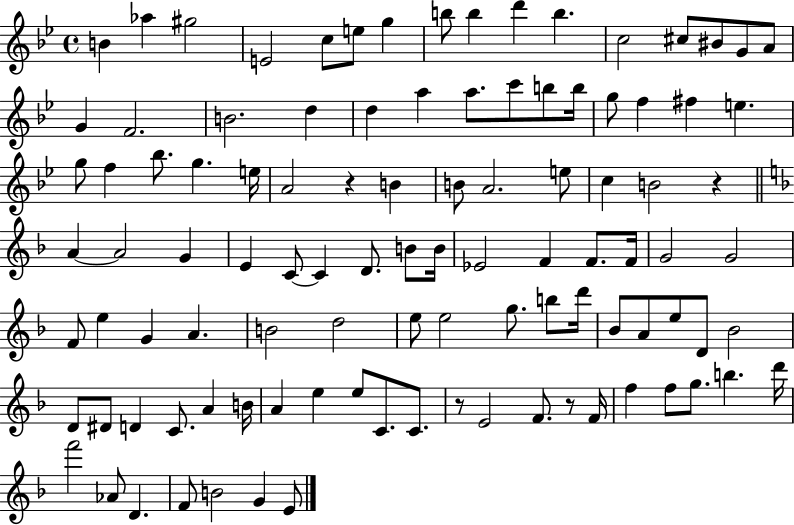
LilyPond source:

{
  \clef treble
  \time 4/4
  \defaultTimeSignature
  \key bes \major
  b'4 aes''4 gis''2 | e'2 c''8 e''8 g''4 | b''8 b''4 d'''4 b''4. | c''2 cis''8 bis'8 g'8 a'8 | \break g'4 f'2. | b'2. d''4 | d''4 a''4 a''8. c'''8 b''8 b''16 | g''8 f''4 fis''4 e''4. | \break g''8 f''4 bes''8. g''4. e''16 | a'2 r4 b'4 | b'8 a'2. e''8 | c''4 b'2 r4 | \break \bar "||" \break \key d \minor a'4~ a'2 g'4 | e'4 c'8~ c'4 d'8. b'8 b'16 | ees'2 f'4 f'8. f'16 | g'2 g'2 | \break f'8 e''4 g'4 a'4. | b'2 d''2 | e''8 e''2 g''8. b''8 d'''16 | bes'8 a'8 e''8 d'8 bes'2 | \break d'8 dis'8 d'4 c'8. a'4 b'16 | a'4 e''4 e''8 c'8. c'8. | r8 e'2 f'8. r8 f'16 | f''4 f''8 g''8. b''4. d'''16 | \break f'''2 aes'8 d'4. | f'8 b'2 g'4 e'8 | \bar "|."
}